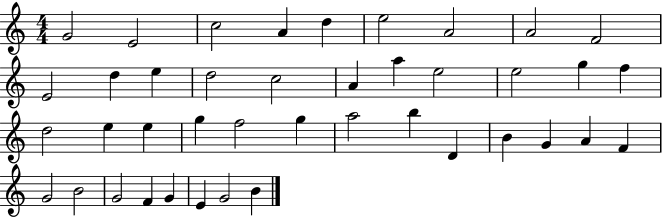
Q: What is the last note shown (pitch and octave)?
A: B4